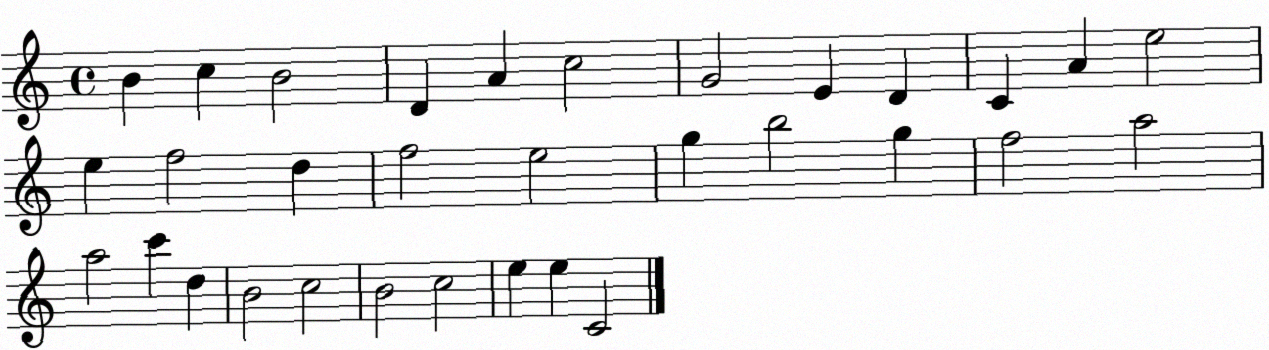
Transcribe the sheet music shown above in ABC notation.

X:1
T:
M:C
L:1/8
K:C
B2 c2 B4 | D2 A2 c4 | G4 E2 D2 | C2 A2 e4 |
e2 f4 d2 | f4 e4 | g2 b4 g2 | f4 a4 |
a4 c'2 d2 | B4 c4 | B4 c4 | e2 e2 C4 |]